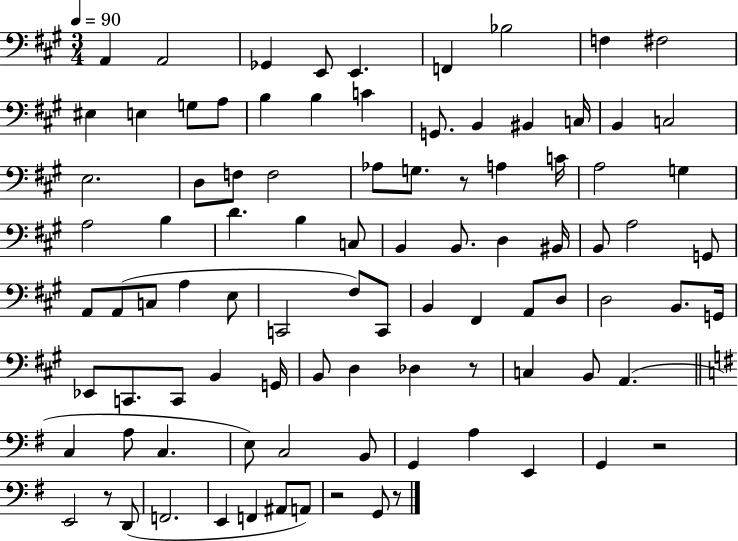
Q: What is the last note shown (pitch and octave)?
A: G2